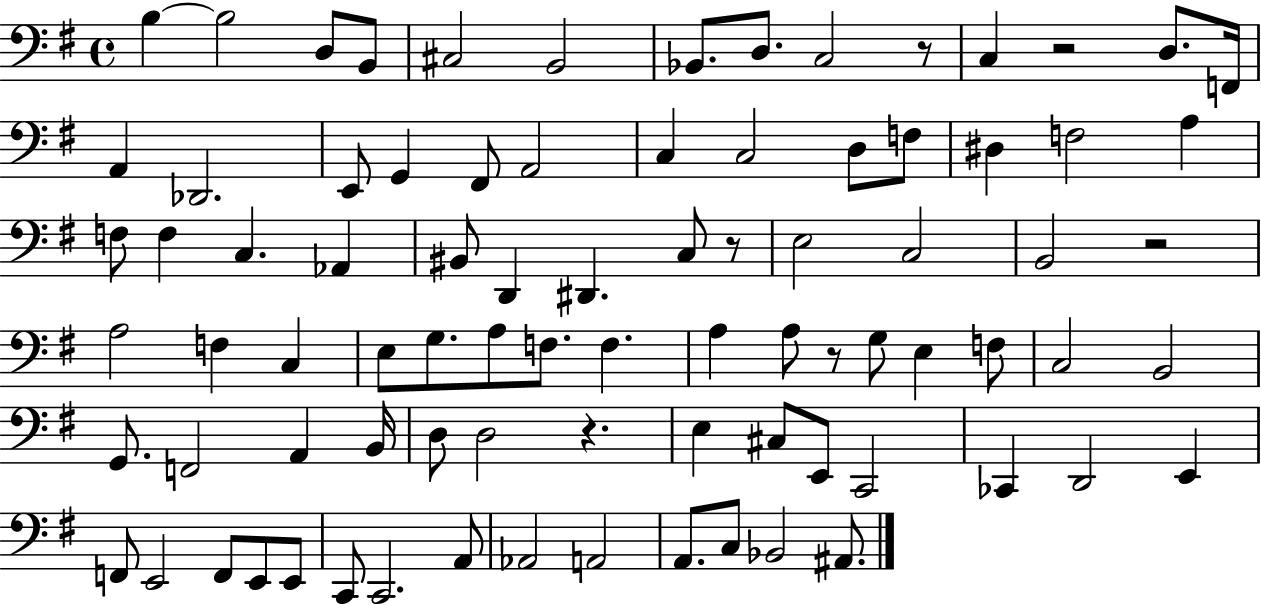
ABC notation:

X:1
T:
M:C
L:1/8
K:G clef=bass
B,2- B,4 D, B,, | ^C,4 B,,4 | _B,,3/2 D,3/2 C,4 z | C,2 z4 D,3/2 =F,,/2 |
A,,2 _D,,6 | E,, G,,2 F,, A,,4 | C,2 C,4 D, =F, | ^D,2 =F,4 A,2 |
=F, =F,2 C,3 _A,,2 | ^B,, D,,2 ^D,,3 C, z | E,4 C,4 | B,,4 z4 |
A,4 =F,2 C,2 | E, G,3/2 A, =F,3/2 =F,3 | A,2 A, z G, E,2 =F, | C,4 B,,4 |
G,,3/2 =F,,4 A,,2 B,,/2 | D, D,4 z3 | E,2 ^C, E,, =C,,4 | _C,,2 D,,4 E,,2 |
=F,, E,,4 =F,, E,, E,, | C,, C,,6 A,, | _A,,4 =A,,4 | A,,3/2 C, _B,,4 ^A,,3/2 |]